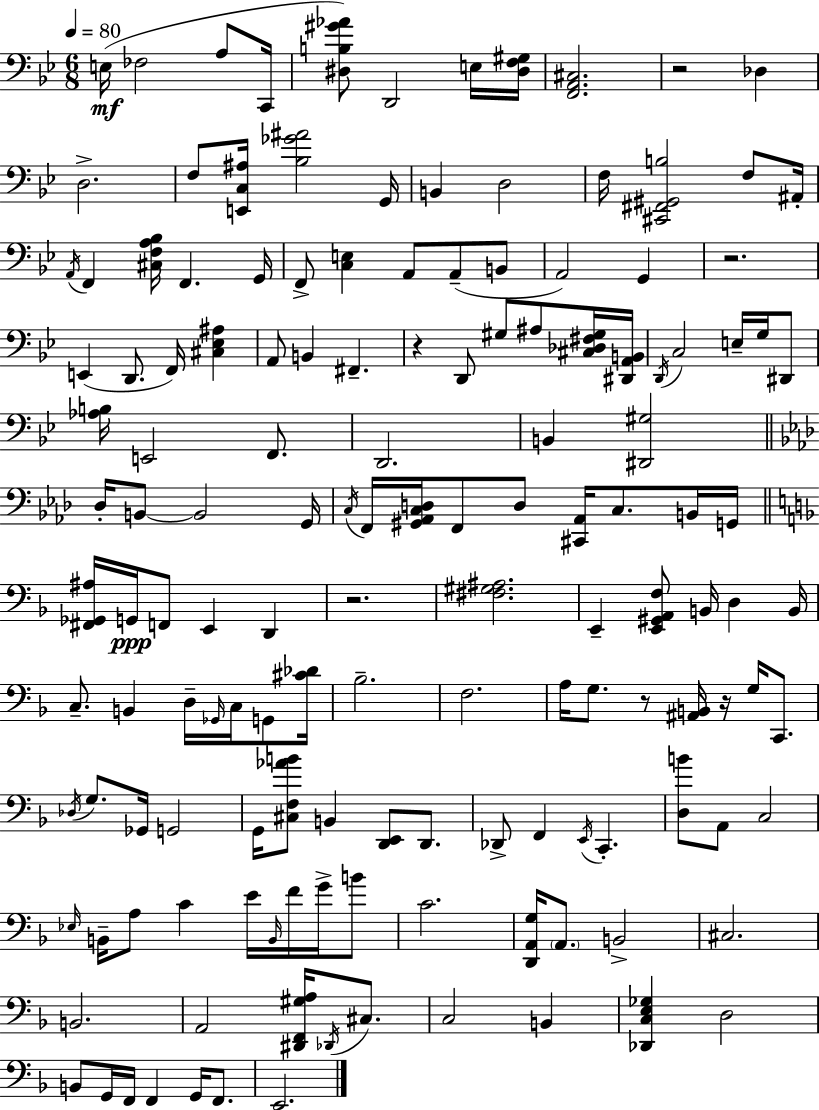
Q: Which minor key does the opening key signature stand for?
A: G minor